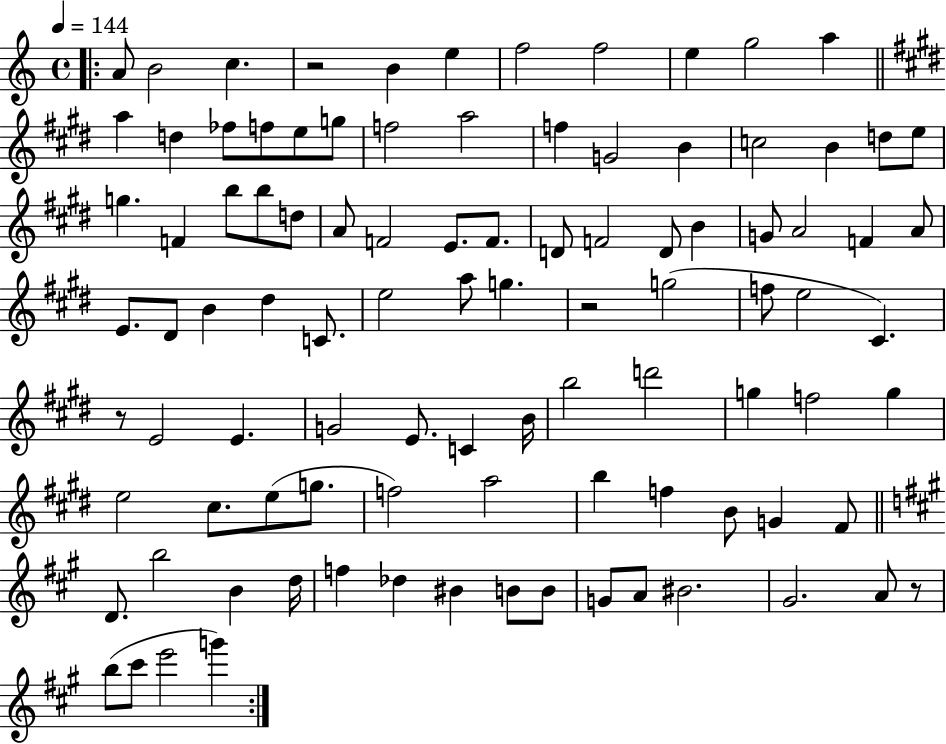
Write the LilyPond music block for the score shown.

{
  \clef treble
  \time 4/4
  \defaultTimeSignature
  \key c \major
  \tempo 4 = 144
  \repeat volta 2 { \bar ".|:" a'8 b'2 c''4. | r2 b'4 e''4 | f''2 f''2 | e''4 g''2 a''4 | \break \bar "||" \break \key e \major a''4 d''4 fes''8 f''8 e''8 g''8 | f''2 a''2 | f''4 g'2 b'4 | c''2 b'4 d''8 e''8 | \break g''4. f'4 b''8 b''8 d''8 | a'8 f'2 e'8. f'8. | d'8 f'2 d'8 b'4 | g'8 a'2 f'4 a'8 | \break e'8. dis'8 b'4 dis''4 c'8. | e''2 a''8 g''4. | r2 g''2( | f''8 e''2 cis'4.) | \break r8 e'2 e'4. | g'2 e'8. c'4 b'16 | b''2 d'''2 | g''4 f''2 g''4 | \break e''2 cis''8. e''8( g''8. | f''2) a''2 | b''4 f''4 b'8 g'4 fis'8 | \bar "||" \break \key a \major d'8. b''2 b'4 d''16 | f''4 des''4 bis'4 b'8 b'8 | g'8 a'8 bis'2. | gis'2. a'8 r8 | \break b''8( cis'''8 e'''2 g'''4) | }
}